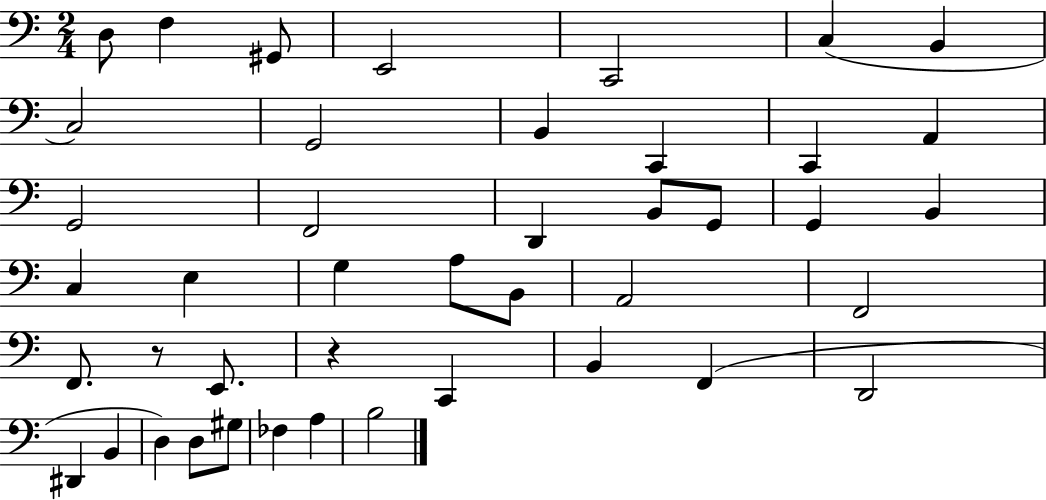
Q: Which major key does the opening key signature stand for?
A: C major